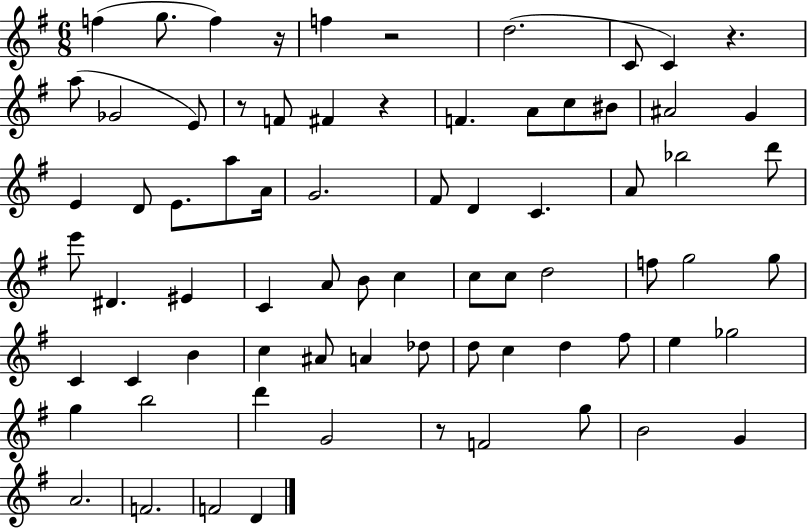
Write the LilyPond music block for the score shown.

{
  \clef treble
  \numericTimeSignature
  \time 6/8
  \key g \major
  f''4( g''8. f''4) r16 | f''4 r2 | d''2.( | c'8 c'4) r4. | \break a''8( ges'2 e'8) | r8 f'8 fis'4 r4 | f'4. a'8 c''8 bis'8 | ais'2 g'4 | \break e'4 d'8 e'8. a''8 a'16 | g'2. | fis'8 d'4 c'4. | a'8 bes''2 d'''8 | \break e'''8 dis'4. eis'4 | c'4 a'8 b'8 c''4 | c''8 c''8 d''2 | f''8 g''2 g''8 | \break c'4 c'4 b'4 | c''4 ais'8 a'4 des''8 | d''8 c''4 d''4 fis''8 | e''4 ges''2 | \break g''4 b''2 | d'''4 g'2 | r8 f'2 g''8 | b'2 g'4 | \break a'2. | f'2. | f'2 d'4 | \bar "|."
}